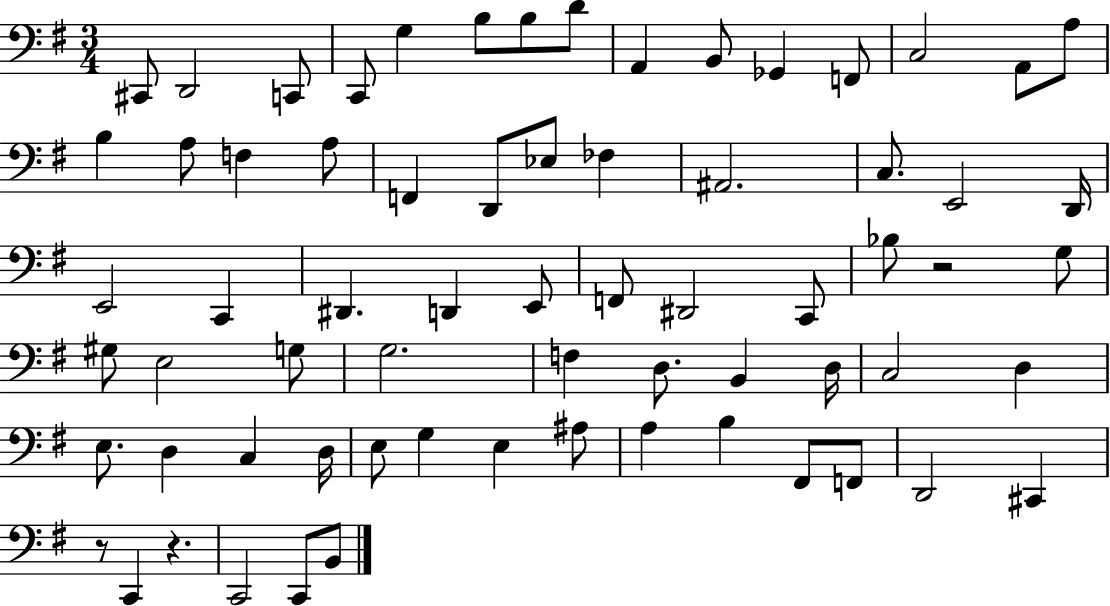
{
  \clef bass
  \numericTimeSignature
  \time 3/4
  \key g \major
  cis,8 d,2 c,8 | c,8 g4 b8 b8 d'8 | a,4 b,8 ges,4 f,8 | c2 a,8 a8 | \break b4 a8 f4 a8 | f,4 d,8 ees8 fes4 | ais,2. | c8. e,2 d,16 | \break e,2 c,4 | dis,4. d,4 e,8 | f,8 dis,2 c,8 | bes8 r2 g8 | \break gis8 e2 g8 | g2. | f4 d8. b,4 d16 | c2 d4 | \break e8. d4 c4 d16 | e8 g4 e4 ais8 | a4 b4 fis,8 f,8 | d,2 cis,4 | \break r8 c,4 r4. | c,2 c,8 b,8 | \bar "|."
}